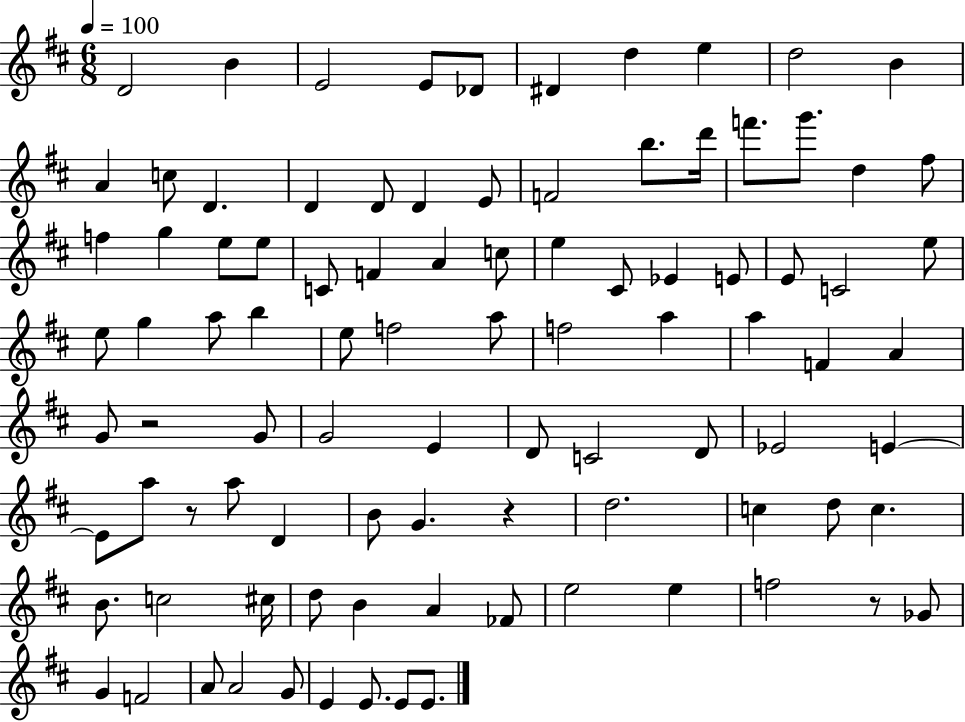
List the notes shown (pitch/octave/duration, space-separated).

D4/h B4/q E4/h E4/e Db4/e D#4/q D5/q E5/q D5/h B4/q A4/q C5/e D4/q. D4/q D4/e D4/q E4/e F4/h B5/e. D6/s F6/e. G6/e. D5/q F#5/e F5/q G5/q E5/e E5/e C4/e F4/q A4/q C5/e E5/q C#4/e Eb4/q E4/e E4/e C4/h E5/e E5/e G5/q A5/e B5/q E5/e F5/h A5/e F5/h A5/q A5/q F4/q A4/q G4/e R/h G4/e G4/h E4/q D4/e C4/h D4/e Eb4/h E4/q E4/e A5/e R/e A5/e D4/q B4/e G4/q. R/q D5/h. C5/q D5/e C5/q. B4/e. C5/h C#5/s D5/e B4/q A4/q Fb4/e E5/h E5/q F5/h R/e Gb4/e G4/q F4/h A4/e A4/h G4/e E4/q E4/e. E4/e E4/e.